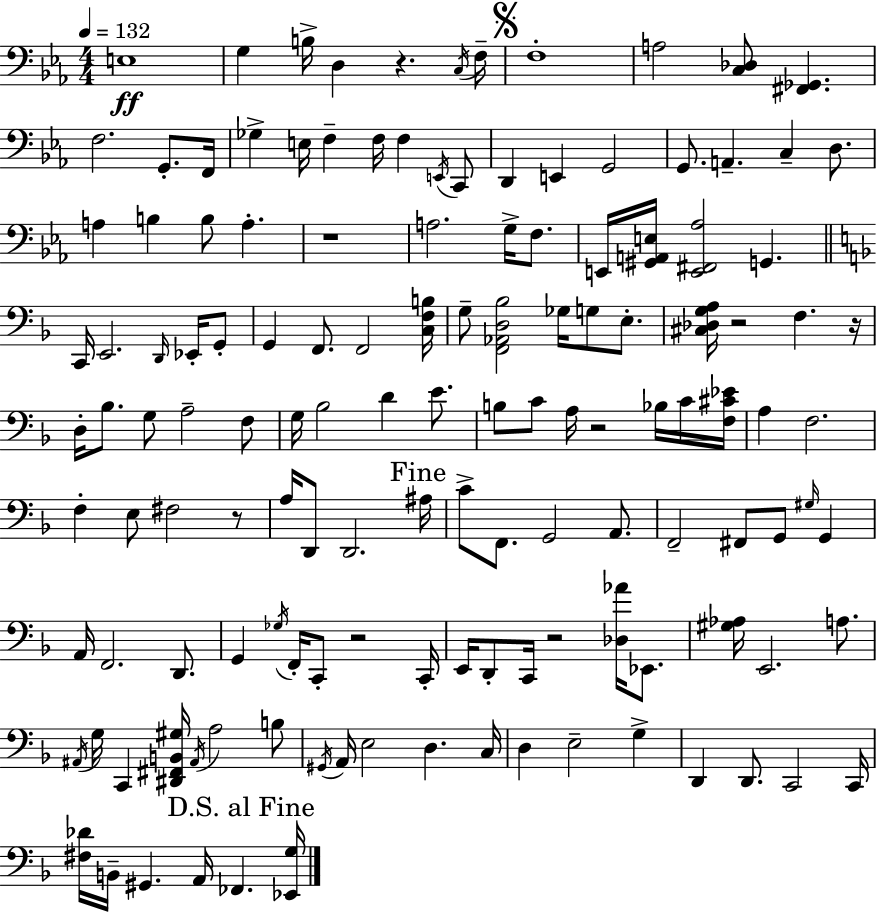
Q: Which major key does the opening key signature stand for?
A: Eb major